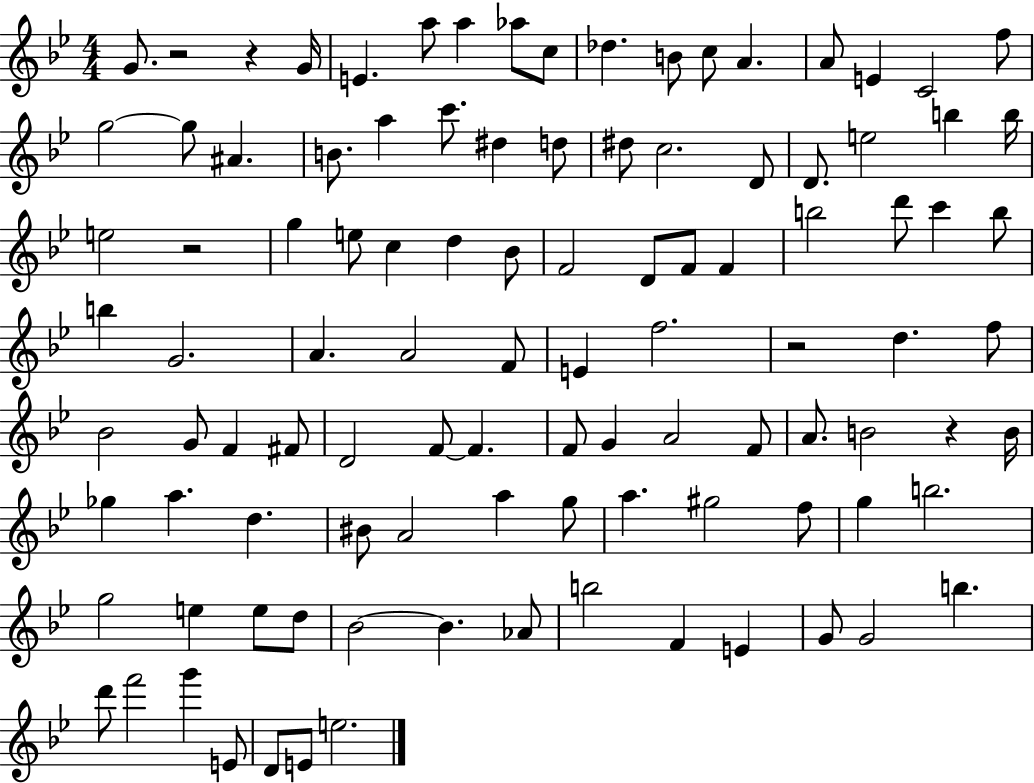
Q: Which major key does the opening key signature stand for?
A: Bb major